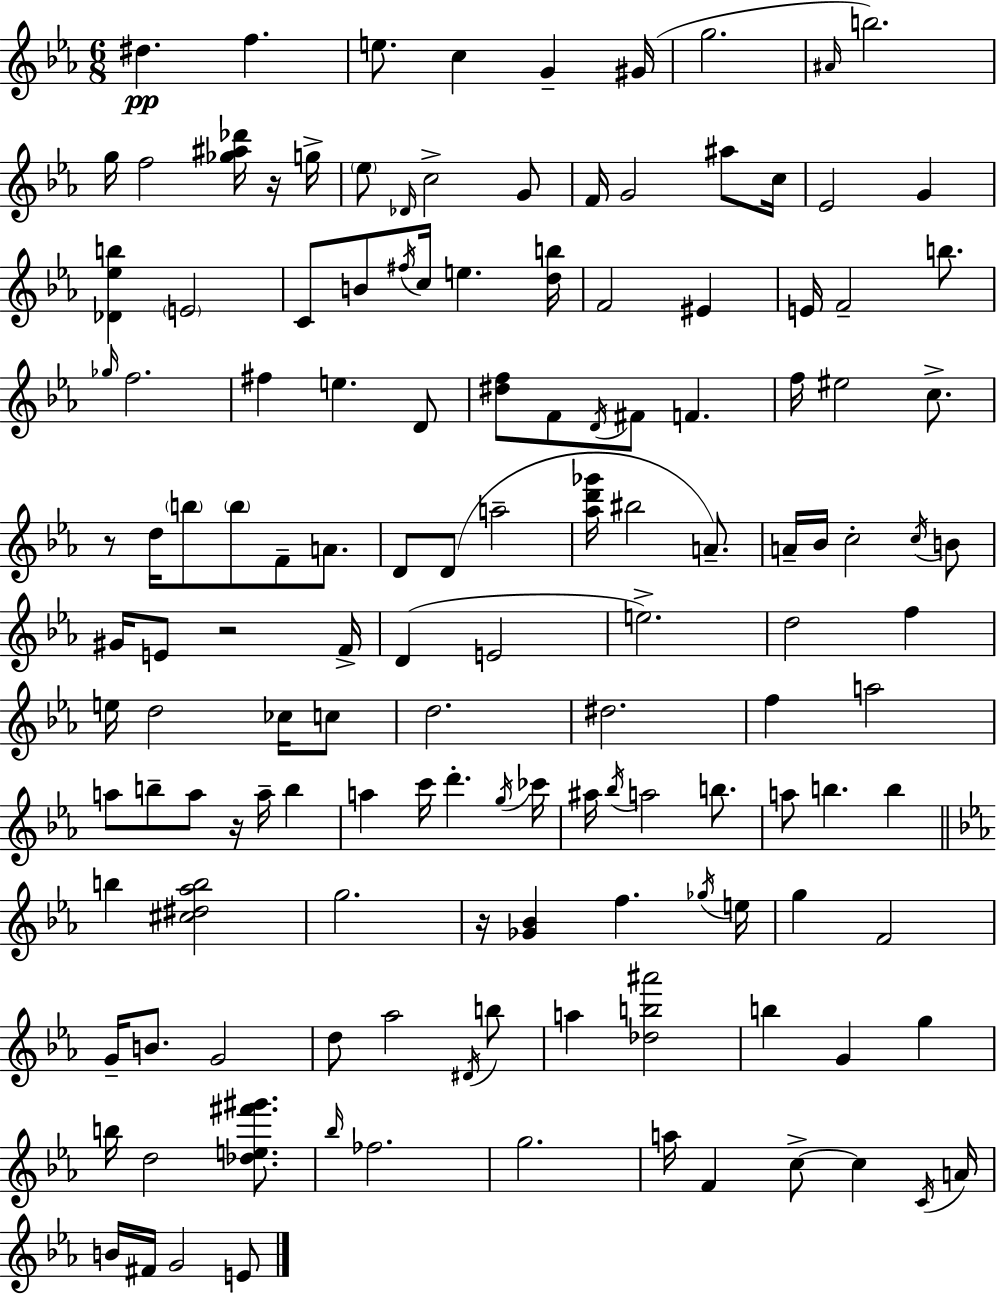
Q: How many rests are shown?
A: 5